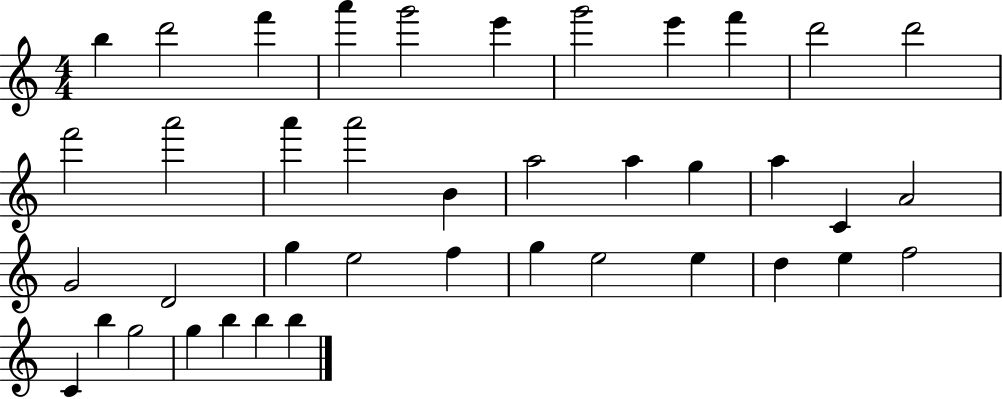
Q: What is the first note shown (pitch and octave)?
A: B5